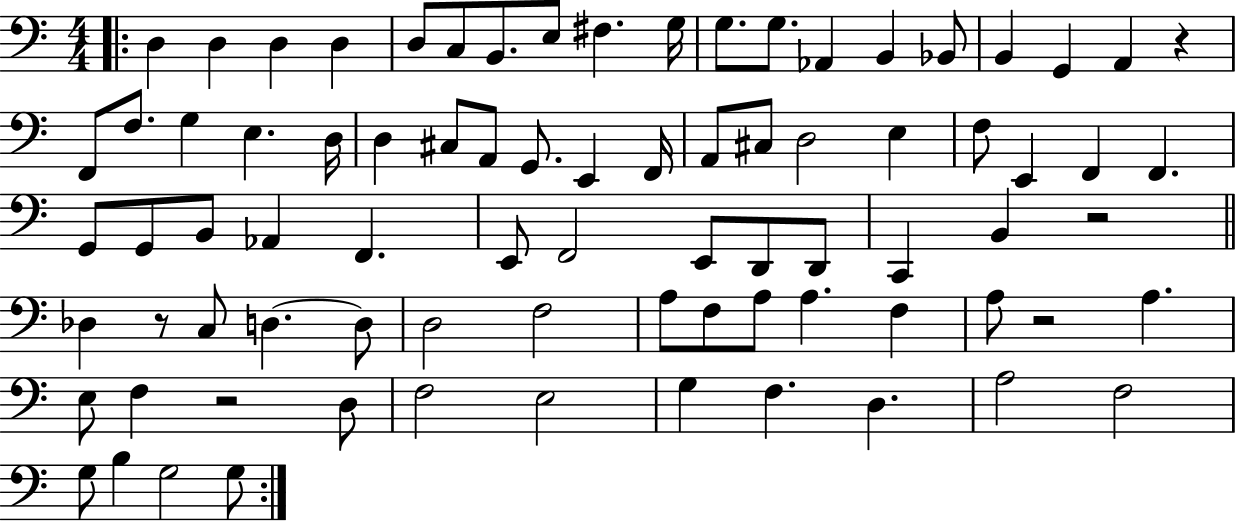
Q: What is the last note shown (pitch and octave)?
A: G3